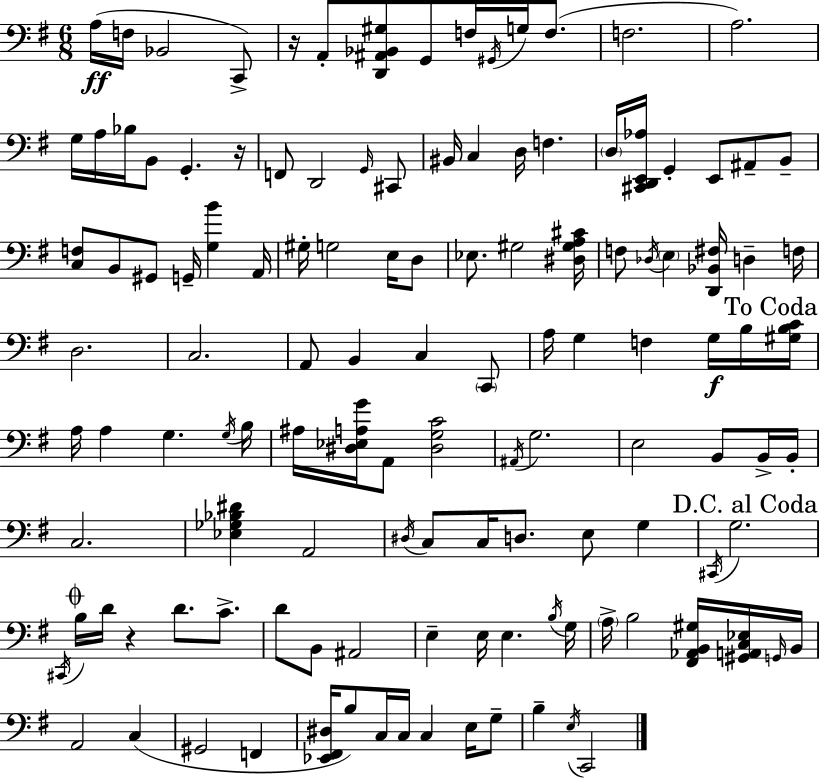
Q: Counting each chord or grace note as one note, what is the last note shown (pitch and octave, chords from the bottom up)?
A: C2